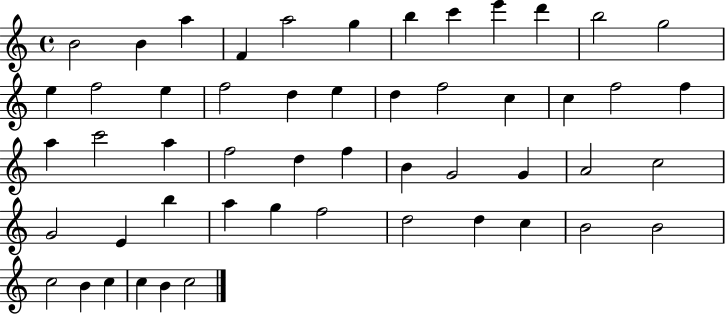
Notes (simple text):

B4/h B4/q A5/q F4/q A5/h G5/q B5/q C6/q E6/q D6/q B5/h G5/h E5/q F5/h E5/q F5/h D5/q E5/q D5/q F5/h C5/q C5/q F5/h F5/q A5/q C6/h A5/q F5/h D5/q F5/q B4/q G4/h G4/q A4/h C5/h G4/h E4/q B5/q A5/q G5/q F5/h D5/h D5/q C5/q B4/h B4/h C5/h B4/q C5/q C5/q B4/q C5/h